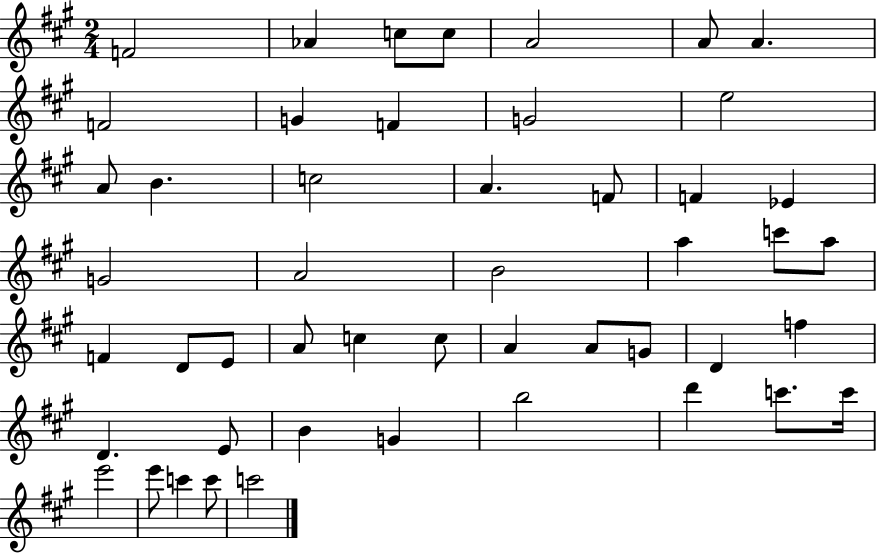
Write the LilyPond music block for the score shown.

{
  \clef treble
  \numericTimeSignature
  \time 2/4
  \key a \major
  f'2 | aes'4 c''8 c''8 | a'2 | a'8 a'4. | \break f'2 | g'4 f'4 | g'2 | e''2 | \break a'8 b'4. | c''2 | a'4. f'8 | f'4 ees'4 | \break g'2 | a'2 | b'2 | a''4 c'''8 a''8 | \break f'4 d'8 e'8 | a'8 c''4 c''8 | a'4 a'8 g'8 | d'4 f''4 | \break d'4. e'8 | b'4 g'4 | b''2 | d'''4 c'''8. c'''16 | \break e'''2 | e'''8 c'''4 c'''8 | c'''2 | \bar "|."
}